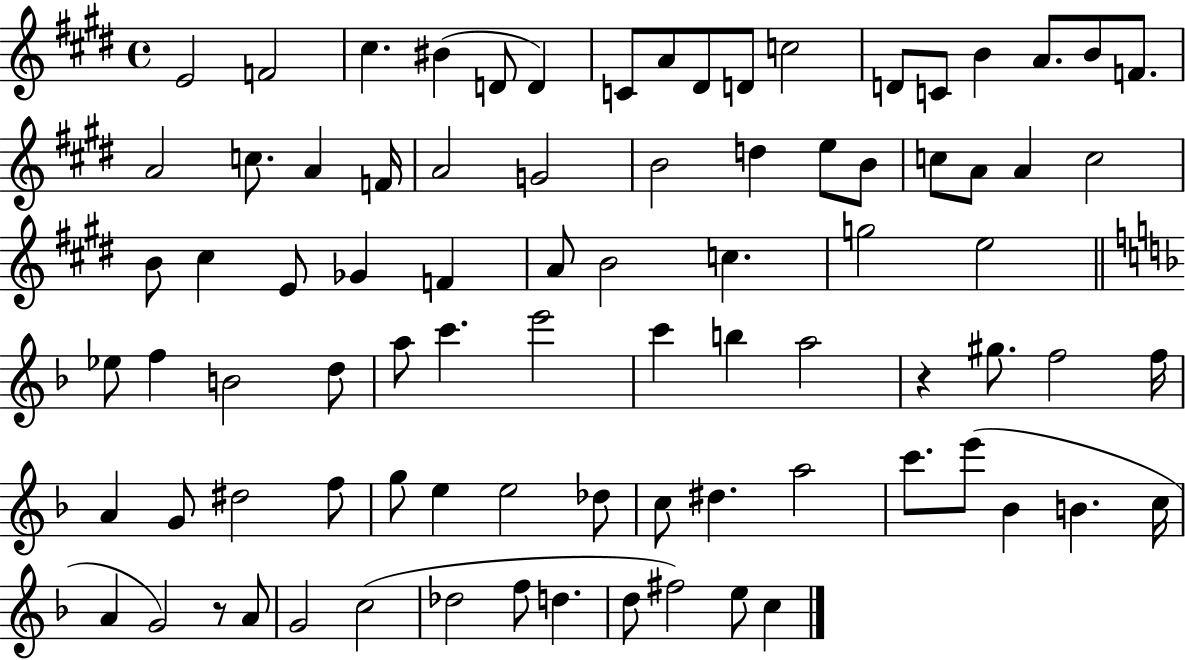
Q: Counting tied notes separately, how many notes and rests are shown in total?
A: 84